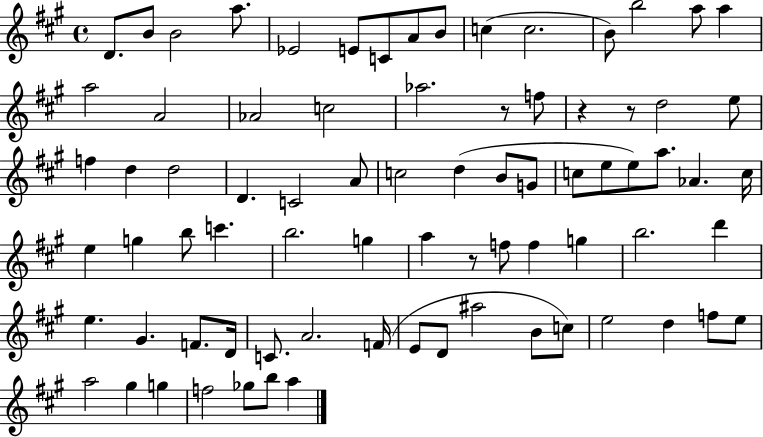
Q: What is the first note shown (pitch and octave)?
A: D4